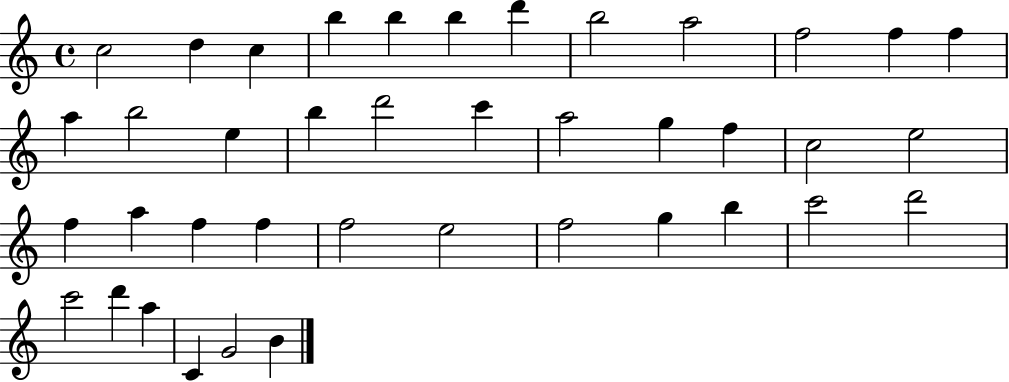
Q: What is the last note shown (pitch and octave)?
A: B4